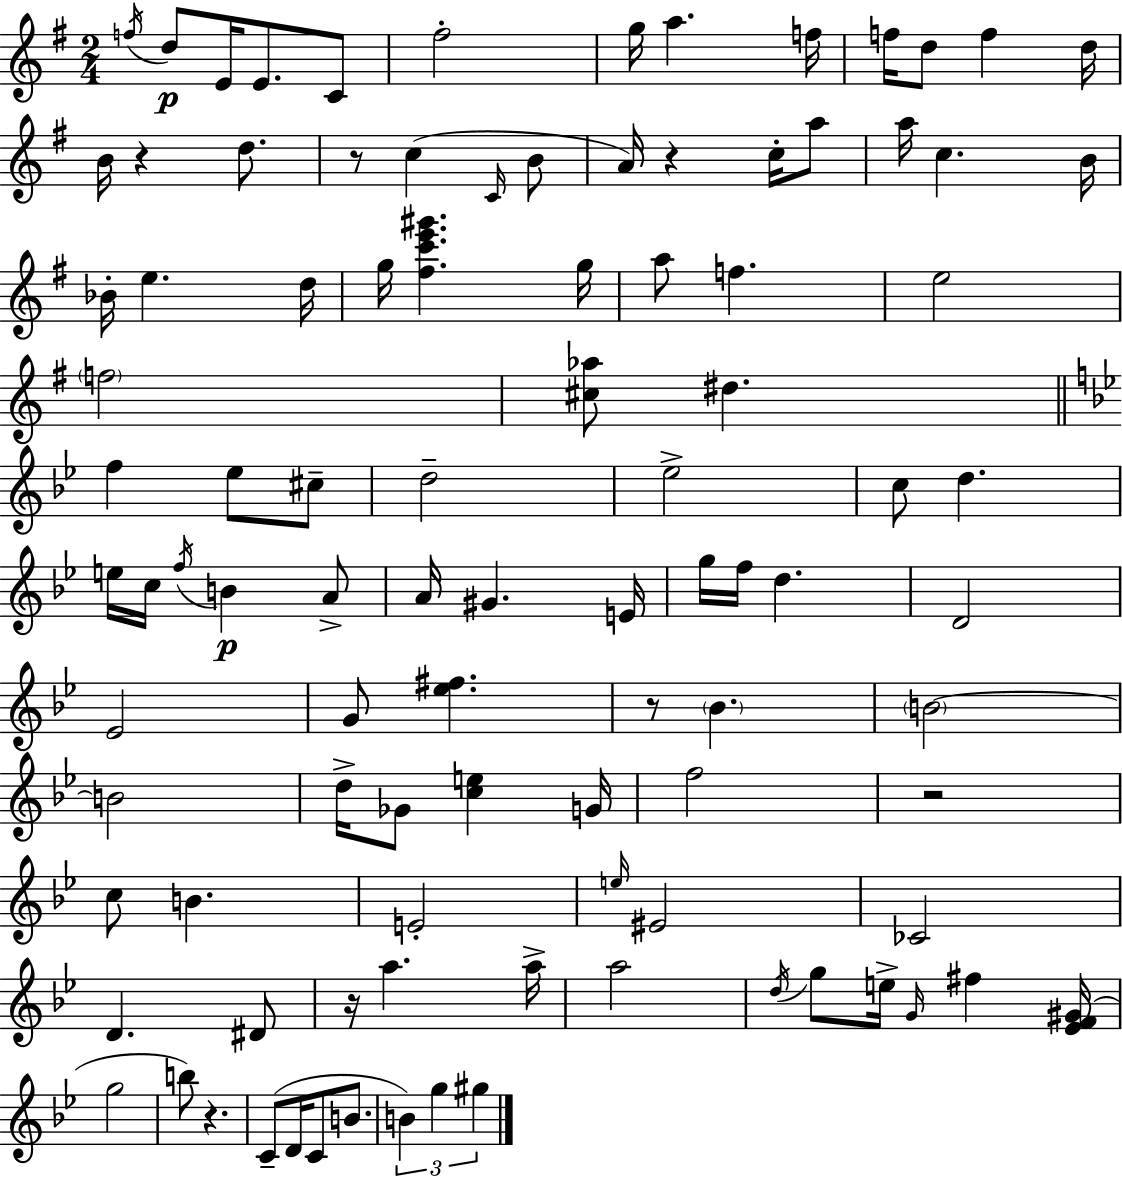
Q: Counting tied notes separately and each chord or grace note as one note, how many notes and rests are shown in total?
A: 99